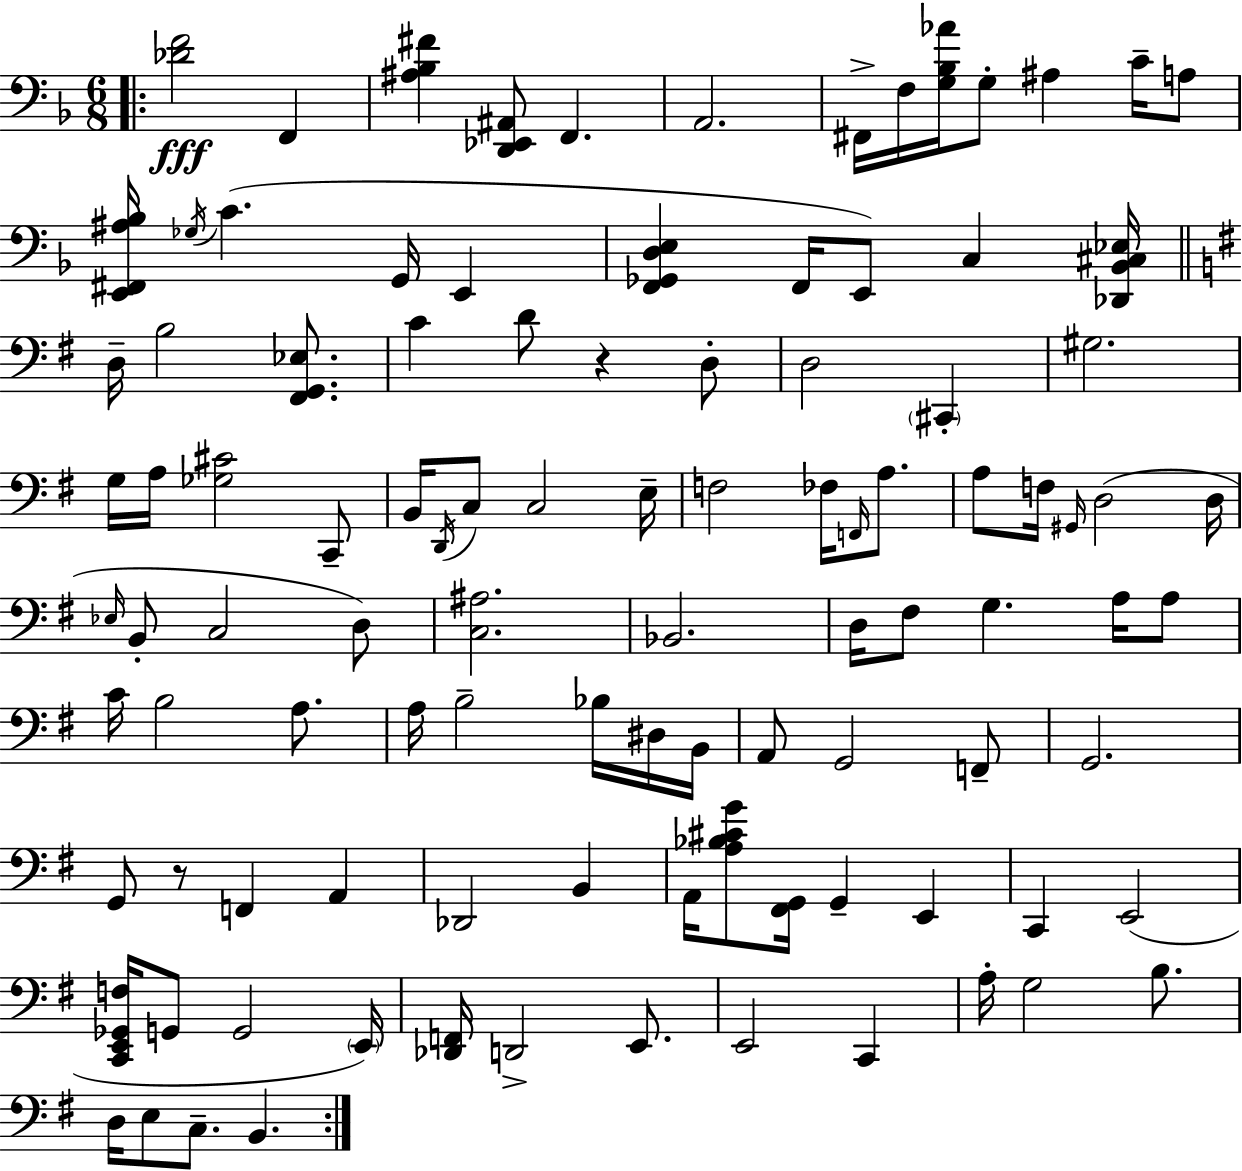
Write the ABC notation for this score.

X:1
T:
M:6/8
L:1/8
K:F clef=bass
|: !fff![_DF]4 F,,2 | [^A,B,^F]2 [D,,_E,,^A,,] =F,,3 | A,,6 | !accent!^F,,/2 =F,/2 [G,B,_A]/2 .G, ^A,2 !tenuto!C/2 =A, |
[E,,^F,,^A,B,]/2 {/_G,/2} (C3 =G,,/2 E,,2 | [F,,_G,,D,E,]2 F,,/2 E,,) C,2 [_D,,B,,^C,_E,]/2 ||
K:G clef=bass
!tenuto!D,/2 B,4 [F,,G,,_E,]3/2 | C2 D z2 .D, | D,4 .^C,,2 | ^G,6 |
G,/2 A,/2 [_G,^C]4 !tenuto!=C,, | B,,/2 {/D,,/2} C, C,4 !tenuto!E,/2 | =F,4 _F,/2 {=F,,/2} A,3/2 | A, =F,/2 {^G,,/2} (D,4 D,/2 |
{_E,/2} .B,, C,4 D,) | [C,^A,]6 | _B,,6 | D,/2 F, G,3 A,/2 A, |
C/2 B,4 A,3/2 | A,/2 !tenuto!B,4 _B,/2 ^D,/2 =B,,/2 | A,, G,,4 !tenuto!=F,, | G,,6 |
G,, z =F,,2 A,,2 | _D,,4 B,,2 | A,,/2 [A,_B,^CG] [F,,G,,]/2 !tenuto!G,,2 E,,2 | C,,2 (E,,4 |
[C,,E,,_G,,=F,]/2 =G,, =G,,4 E,,/2) | [_D,,=F,,]/2 !accent!=D,,4 E,,3/2 | E,,4 C,,2 | .A,/2 G,4 B,3/2 |
D,/2 E, !tenuto!C,3/2 B,,3 :|